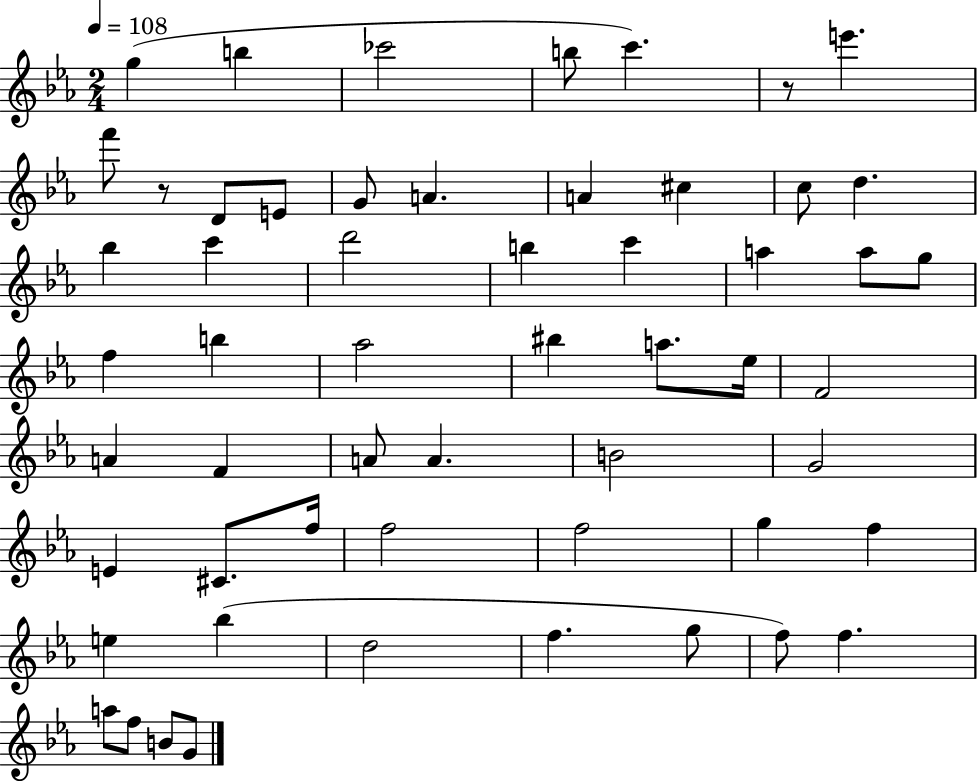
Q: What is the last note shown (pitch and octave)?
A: G4